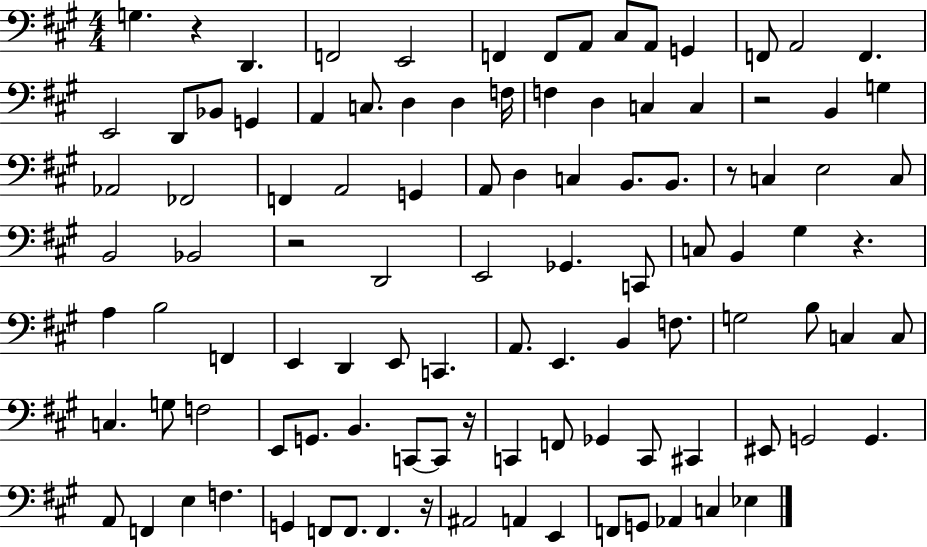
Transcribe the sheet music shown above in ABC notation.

X:1
T:
M:4/4
L:1/8
K:A clef=bass
=G,3 z2 D,,3 | =F,,4 E,,4 | =F,,2 =F,, A,, C, A,, =G,,2 | =F,, A,,4 =F,,3 |
E,,4 D,, _B,, =G,,2 | A,,2 =C,3/2 D,2 D,2 =F,/2 | =F,2 D,2 =C,2 =C,2 | z4 B,,2 =G,2 |
_A,,4 _F,,4 | =F,,2 A,,4 =G,,2 | A,, D,2 =C,2 B,,3/2 B,,3/2 | z =C,2 E,4 =C, |
B,,4 _B,,4 | z4 D,,4 | E,,4 _G,,3 =C,, | =C, B,,2 G,2 z3 |
A,2 B,4 =F,,2 | E,,2 D,,2 E,, =C,,3 | A,,3/2 E,,3 B,,2 =F,3/2 | =G,4 B, =C,2 =C, |
=C,3 =G, =F,4 | E,, =G,,3/2 B,,3 =C,,- =C,, z/2 | =C,,2 =F,, _G,,2 =C,, ^C,,2 | ^E,, =G,,4 =G,,3 |
A,, =F,,2 E,2 =F,3 | =G,,2 =F,, =F,,3/2 =F,,3 z/2 | ^A,,4 =A,,2 E,,2 | =F,, =G,, _A,,2 =C,2 _E,2 |]